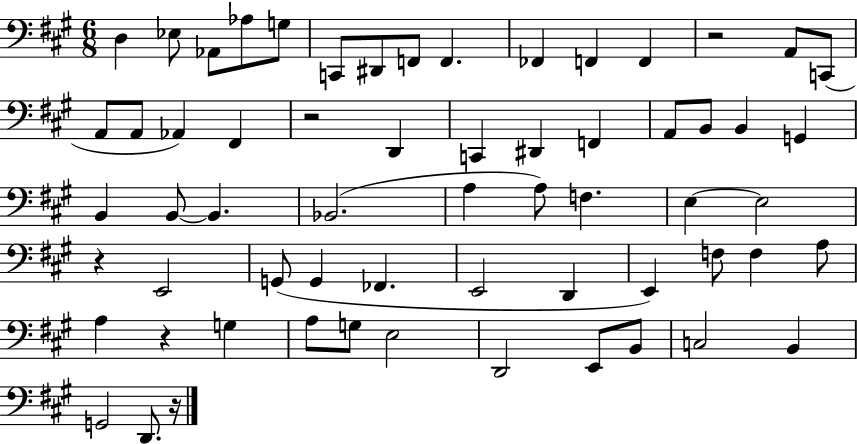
D3/q Eb3/e Ab2/e Ab3/e G3/e C2/e D#2/e F2/e F2/q. Fb2/q F2/q F2/q R/h A2/e C2/e A2/e A2/e Ab2/q F#2/q R/h D2/q C2/q D#2/q F2/q A2/e B2/e B2/q G2/q B2/q B2/e B2/q. Bb2/h. A3/q A3/e F3/q. E3/q E3/h R/q E2/h G2/e G2/q Fb2/q. E2/h D2/q E2/q F3/e F3/q A3/e A3/q R/q G3/q A3/e G3/e E3/h D2/h E2/e B2/e C3/h B2/q G2/h D2/e. R/s